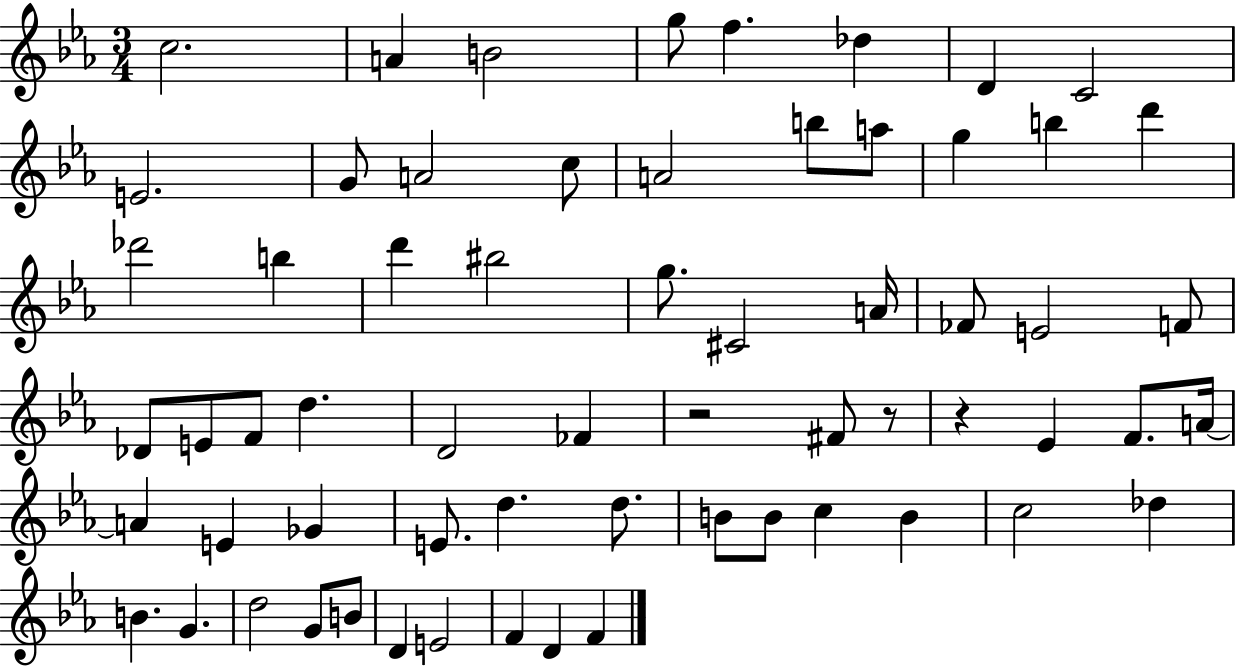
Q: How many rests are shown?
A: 3